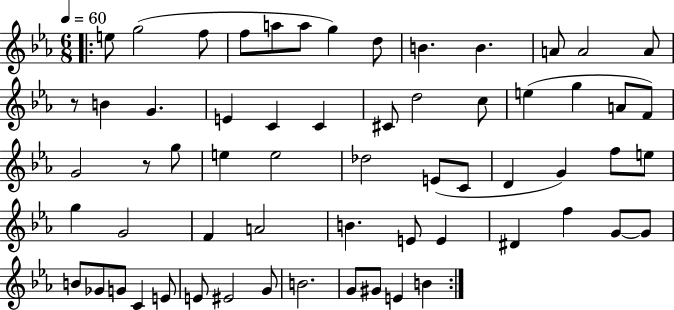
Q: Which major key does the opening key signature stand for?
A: Eb major